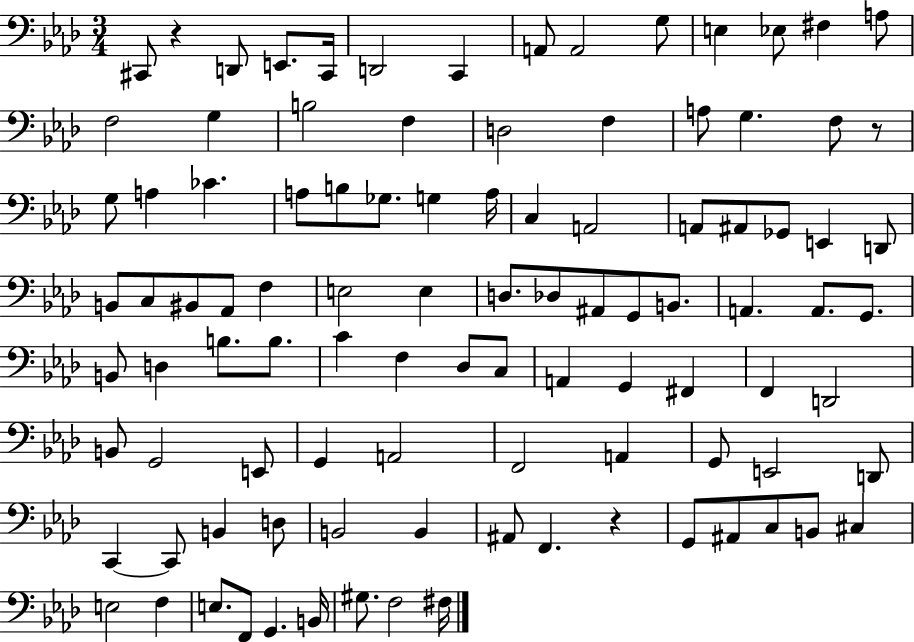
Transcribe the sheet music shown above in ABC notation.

X:1
T:
M:3/4
L:1/8
K:Ab clef=bass
^C,, z2 =D,, =E,,3/2 ^C,,/2 | =D,,4 C,,2 | =A,, =A,,4 G, | =E,2 _E, ^F,2 =A, |
F,4 G,2 | =B,4 F,2 | =D,4 F,2 | =A, G,3 F, z |
G, =A,2 _C3 | =A, =B, _G,3/2 =G,2 =A,/2 | C,2 =A,,4 | =A,, ^A,, _G,, =E,,2 =D,, |
=B,, C, ^B,, A,, F,2 | =E,4 =E,2 | =D,3/2 _D, ^A,, G,, =B,,3/2 | =A,,3 =A,,3/2 G,,3/2 |
=B,, =D,2 =B,3/2 =B,3/2 | C2 F,2 D, C, | =A,,2 G,,2 ^F,,2 | F,,2 =D,,4 |
=B,, G,,4 =E,, | G,,2 =A,,4 | F,,4 =A,,2 | G,, =E,,4 =D,, |
C,,2- C,, =B,,2 =D, | =B,,4 =B,,2 | ^A,, F,,3 z2 | G,, ^A,, C, =B,, ^C,2 |
=E,4 F,2 | =E,3/2 F,, G,,3 =B,,/2 | ^G,3/2 F,4 ^F,/2 |]